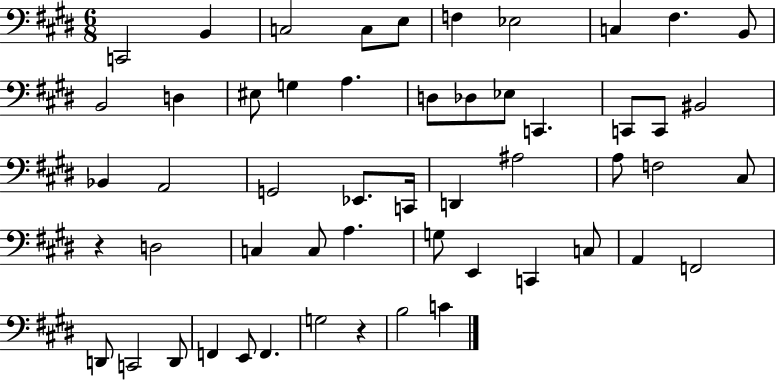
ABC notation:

X:1
T:
M:6/8
L:1/8
K:E clef=bass
=C,,4 B,,2 | =C,4 =C, E, | =F,2 _E,4 | =C,2 F,3 B,, |
B,,4 =D,2 | ^E, =G,2 A,3 | =D, _D, _E, =C,,3 | =C,, =C,, ^B,,4 |
_B,,2 A,,4 | =G,,4 _E,,3/2 =C,,/2 | =D,,2 ^A,4 | A, =F,4 C, |
z2 =D,4 | =C,2 =C, A,3 | =G, E,,2 =C,,2 =C, | A,,2 =F,,4 |
=D,, =C,,4 =D,, | =F,,2 E,, =F,,3 | =G,4 z2 | B,4 =C2 |]